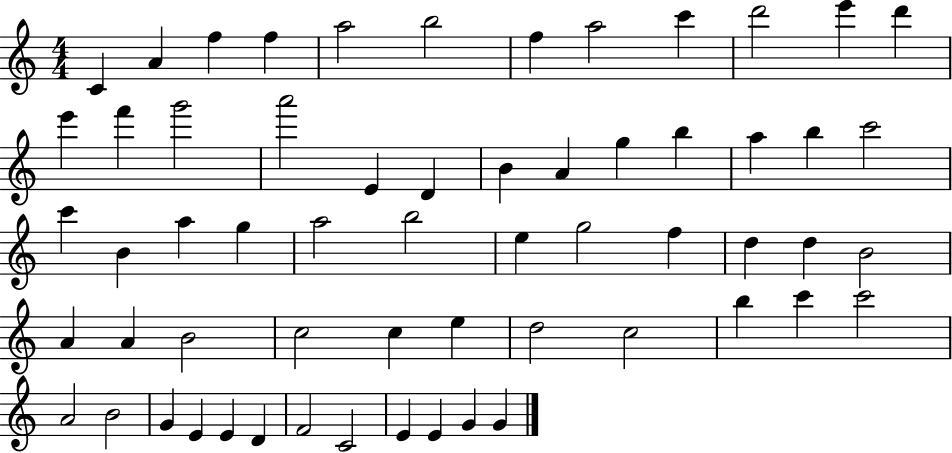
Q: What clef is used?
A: treble